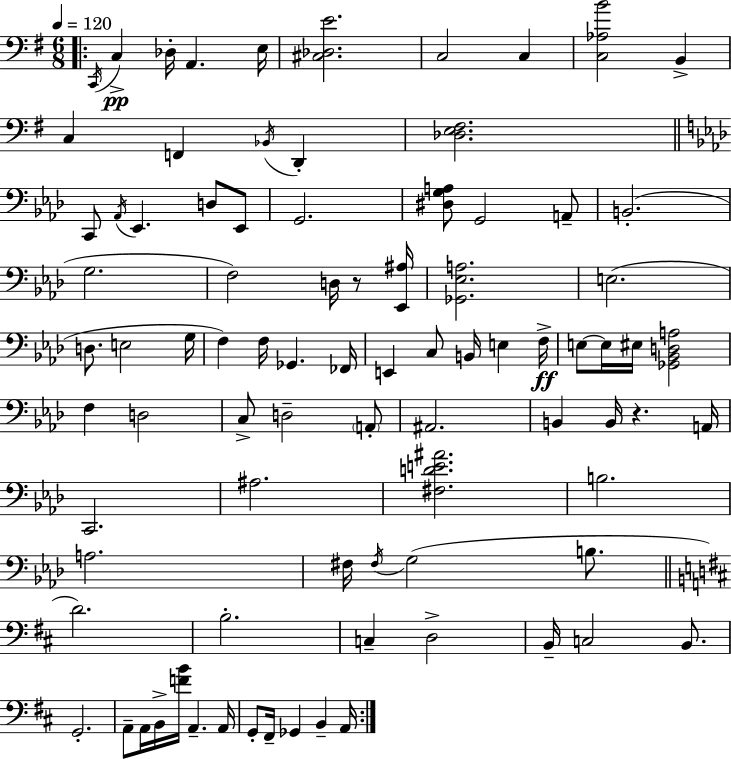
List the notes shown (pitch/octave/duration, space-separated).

{C2/s} C3/q Db3/s A2/q. E3/s [C#3,Db3,E4]/h. C3/h C3/q [C3,Ab3,B4]/h B2/q C3/q F2/q {Bb2/s} D2/q [Db3,E3,F#3]/h. C2/e {Ab2/s} Eb2/q. D3/e Eb2/e G2/h. [D#3,G3,A3]/e G2/h A2/e B2/h. G3/h. F3/h D3/s R/e [Eb2,A#3]/s [Gb2,Eb3,A3]/h. E3/h. D3/e. E3/h G3/s F3/q F3/s Gb2/q. Fb2/s E2/q C3/e B2/s E3/q F3/s E3/e E3/s E#3/s [Gb2,Bb2,D3,A3]/h F3/q D3/h C3/e D3/h A2/e A#2/h. B2/q B2/s R/q. A2/s C2/h. A#3/h. [F#3,D4,E4,A#4]/h. B3/h. A3/h. F#3/s {F#3/s} G3/h B3/e. D4/h. B3/h. C3/q D3/h B2/s C3/h B2/e. G2/h. A2/e A2/s B2/s [F4,B4]/s A2/q. A2/s G2/e F#2/s Gb2/q B2/q A2/s